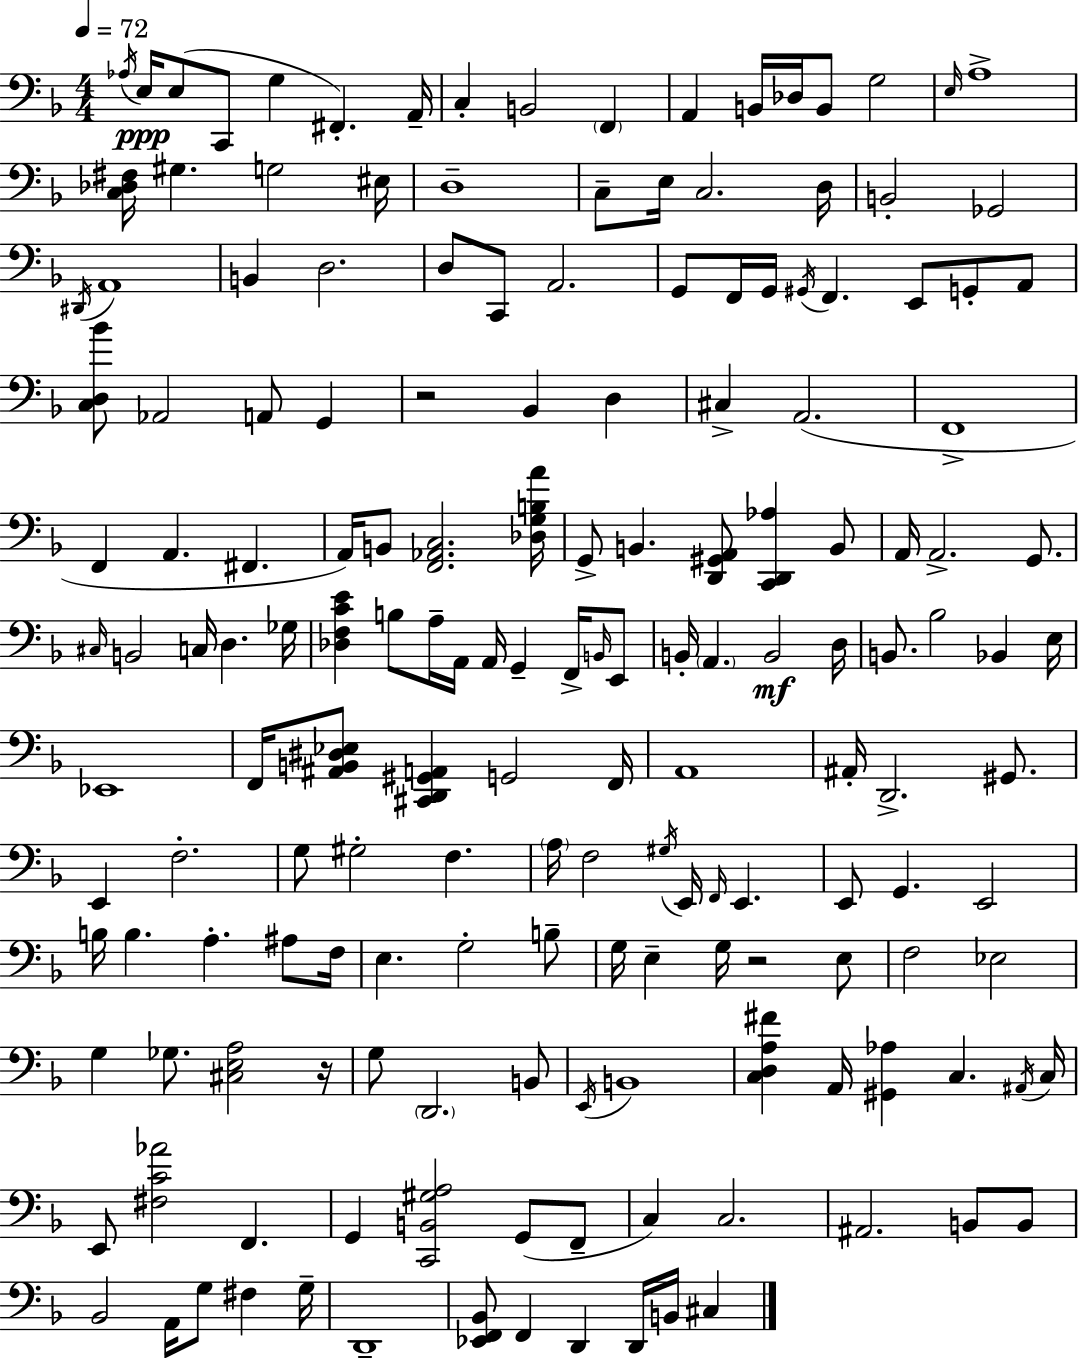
{
  \clef bass
  \numericTimeSignature
  \time 4/4
  \key f \major
  \tempo 4 = 72
  \acciaccatura { aes16 }\ppp e16 e8( c,8 g4 fis,4.-.) a,16-- | c4-. b,2 \parenthesize f,4 | a,4 b,16 des16 b,8 g2 | \grace { e16 } a1-> | \break <c des fis>16 gis4. g2 eis16 | d1-- | c8-- e16 c2. d16 | b,2-. ges,2 | \break \acciaccatura { dis,16 } a,1 | b,4 d2. | d8 c,8 a,2. | g,8 f,16 g,16 \acciaccatura { gis,16 } f,4. e,8 g,8-. a,8 | \break <c d bes'>8 aes,2 a,8 g,4 | r2 bes,4 d4 | cis4-> a,2.( | f,1-> | \break f,4 a,4. fis,4. | a,16) b,8 <f, aes, c>2. <des g b a'>16 | g,8-> b,4. <d, gis, a,>8 <c, d, aes>4 b,8 | a,16 a,2.-> g,8. | \break \grace { cis16 } b,2 c16 d4. ges16 | <des f c' e'>4 b8 a16-- a,16 a,16 g,4-- f,16-> \grace { b,16 } e,8 | b,16-. \parenthesize a,4. b,2\mf d16 | b,8. bes2 bes,4 e16 | \break ees,1 | f,16 <ais, b, dis ees>8 <cis, d, gis, a,>4 g,2 f,16 | a,1 | ais,16-. d,2.-> gis,8. | \break e,4 f2.-. | g8 gis2-. f4. | \parenthesize a16 f2 \acciaccatura { gis16 } e,16 \grace { f,16 } e,4. | e,8 g,4. e,2 | \break b16 b4. a4.-. ais8 f16 | e4. g2-. b8-- | g16 e4-- g16 r2 e8 | f2 ees2 | \break g4 ges8. <cis e a>2 r16 | g8 \parenthesize d,2. b,8 | \acciaccatura { e,16 } b,1 | <c d a fis'>4 a,16 <gis, aes>4 c4. \acciaccatura { ais,16 } c16 | \break e,8 <fis c' aes'>2 f,4. | g,4 <c, b, gis a>2 g,8( f,8-- | c4) c2. | ais,2. b,8 b,8 | \break bes,2 a,16 g8 fis4 g16-- | d,1-- | <ees, f, bes,>8 f,4 d,4 d,16 b,16 cis4 | \bar "|."
}